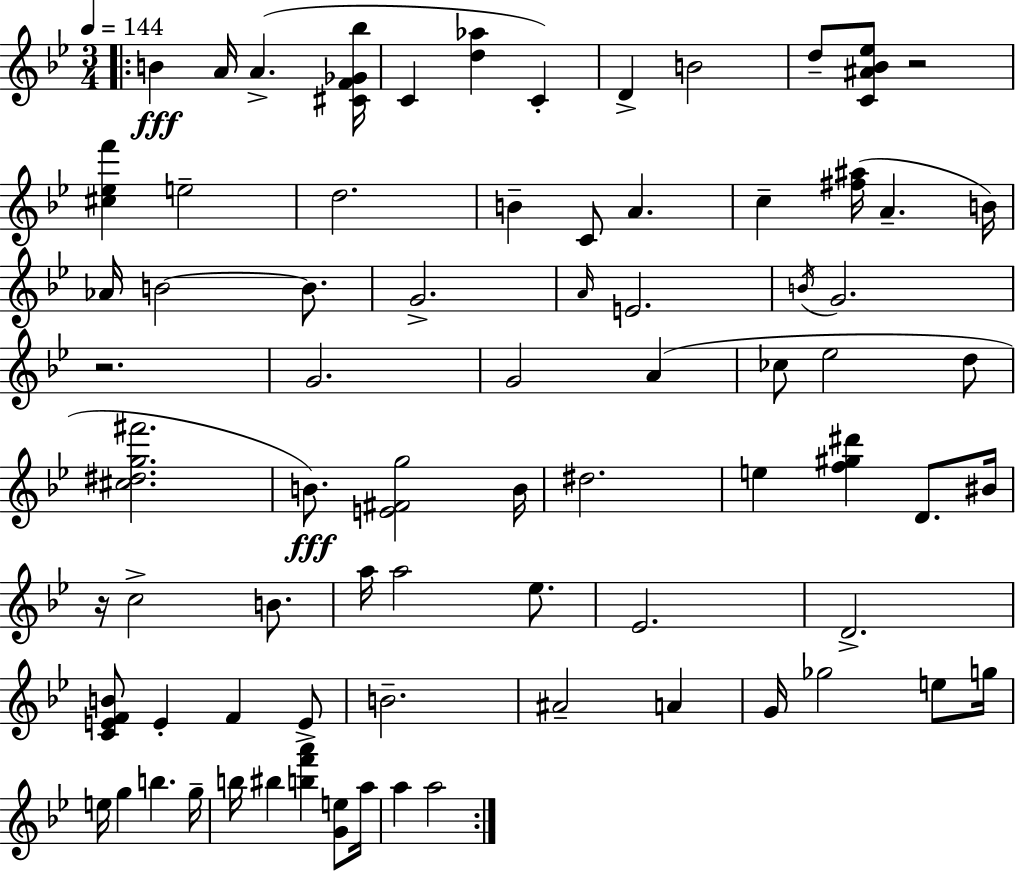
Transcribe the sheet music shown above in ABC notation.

X:1
T:
M:3/4
L:1/8
Q:1/4=144
K:Gm
|: !fff!=B2 A/2 (!accent!A3 [^CF_G_b]/2 | C2 [d_a]2 .C2) | !accent!D2 =B4 | !tenuto!d [C^ABe] z4 |
[^cef']2 !tenuto!=e4 | d6 | !tenuto!=B2 C A3 | !tenuto!c2 ([^f^a]/2 !tenuto!=A3 =B/2) |
_A/2 =B4- =B3/2 | !accent!G6 | {A/2} =E6 | {/=B/2} G6 |
z6 | G6 | G4 (A2 | _c e4 d |
[^c^dg^f']6 | !fff!=B3/2) [=E^Fg]4 =B/2 | ^d6 | =e2 [f^g^d']2 =D3/2 ^B/2 |
z/2 !accent!c4 =B3/2 | a/2 a4 e3/2 | E6 | !accent!D6 |
[C=EF=B] .=E2 F2 !accent!=E | !tenuto!=B6 | !tenuto!^A4 =A2 | G/2 _g4 =e =g/2 |
=e/2 g2 =b3 !tenuto!g/2 | =b/2 ^b2 [=bf'a']2 [G=e] a/2 | a2 a4 :|